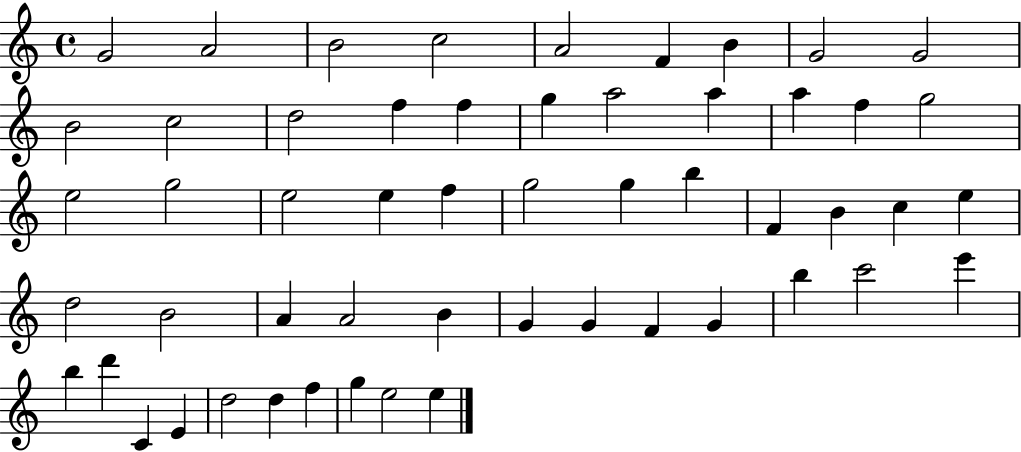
X:1
T:
M:C
L:1/8
K:C
G4 A4 | B4 c4 | A4 F2 B2 | G4 G4 |
B4 c4 | d4 f2 f2 | g2 a4 a2 | a2 f2 g4 |
e4 g4 | e4 e2 f2 | g4 g2 b2 | F2 B2 c2 e2 |
d4 B4 | A2 A4 B2 | G2 G2 F2 G2 | b2 c'4 e'2 |
b2 d'2 C2 E2 | d4 d2 f2 | g2 e4 e2 |]